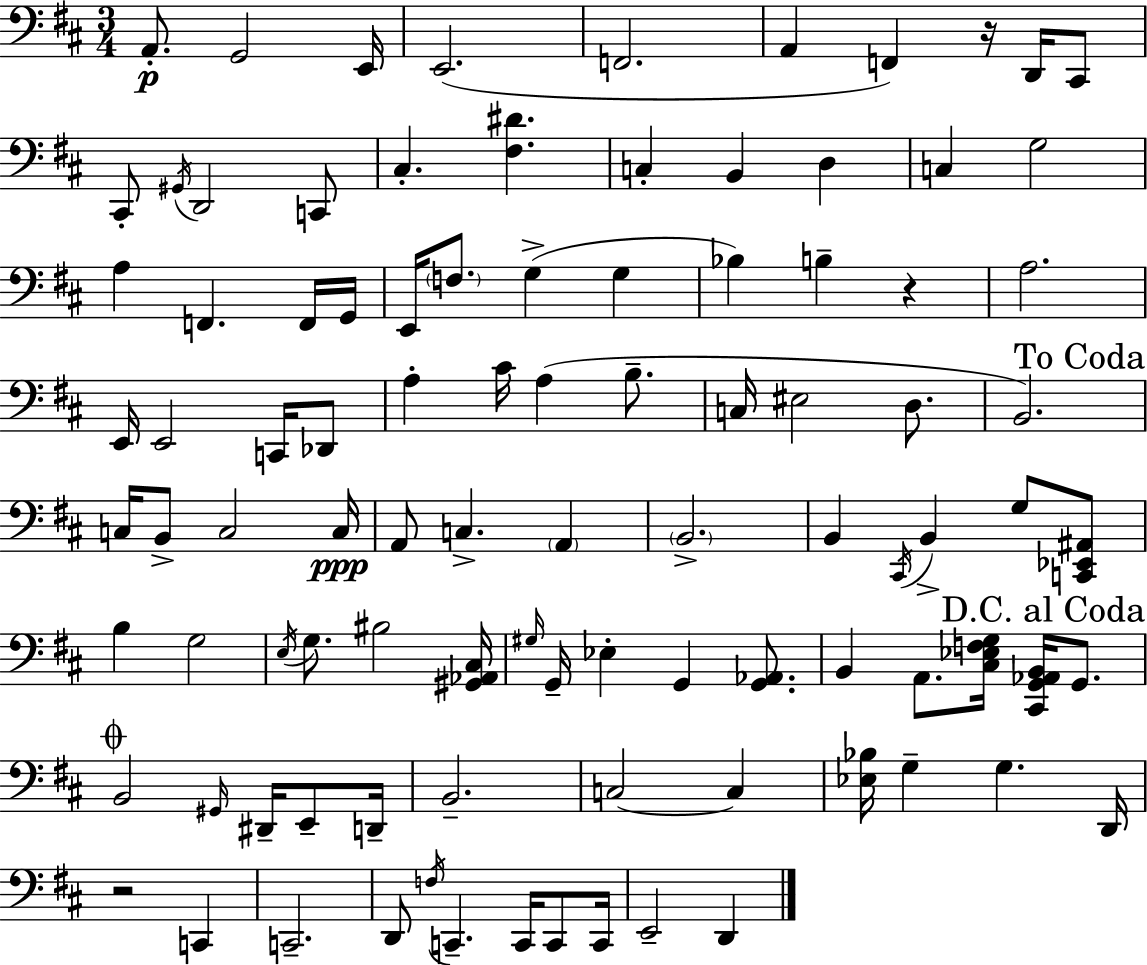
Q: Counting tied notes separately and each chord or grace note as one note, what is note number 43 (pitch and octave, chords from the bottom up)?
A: B2